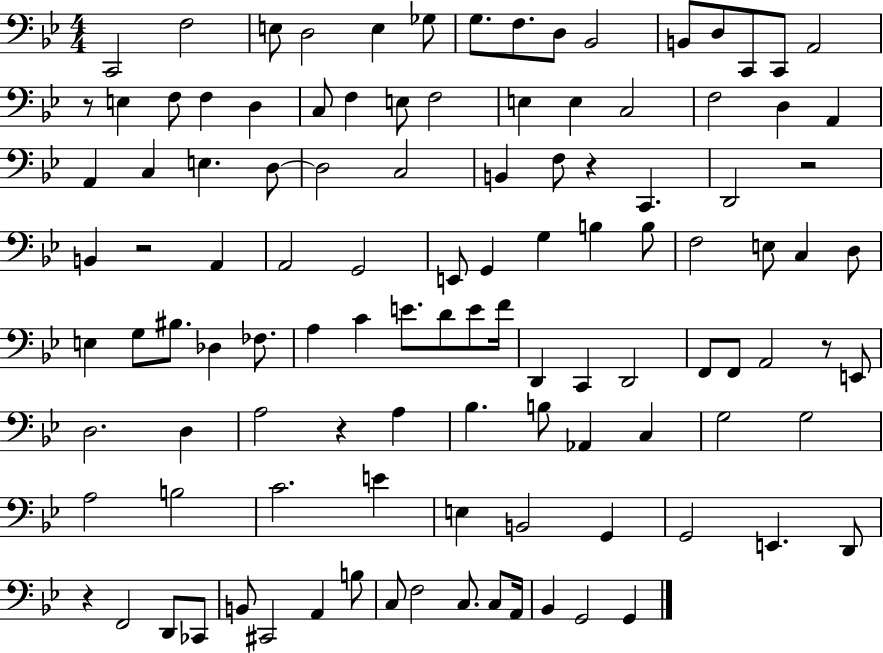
{
  \clef bass
  \numericTimeSignature
  \time 4/4
  \key bes \major
  c,2 f2 | e8 d2 e4 ges8 | g8. f8. d8 bes,2 | b,8 d8 c,8 c,8 a,2 | \break r8 e4 f8 f4 d4 | c8 f4 e8 f2 | e4 e4 c2 | f2 d4 a,4 | \break a,4 c4 e4. d8~ | d2 c2 | b,4 f8 r4 c,4. | d,2 r2 | \break b,4 r2 a,4 | a,2 g,2 | e,8 g,4 g4 b4 b8 | f2 e8 c4 d8 | \break e4 g8 bis8. des4 fes8. | a4 c'4 e'8. d'8 e'8 f'16 | d,4 c,4 d,2 | f,8 f,8 a,2 r8 e,8 | \break d2. d4 | a2 r4 a4 | bes4. b8 aes,4 c4 | g2 g2 | \break a2 b2 | c'2. e'4 | e4 b,2 g,4 | g,2 e,4. d,8 | \break r4 f,2 d,8 ces,8 | b,8 cis,2 a,4 b8 | c8 f2 c8. c8 a,16 | bes,4 g,2 g,4 | \break \bar "|."
}